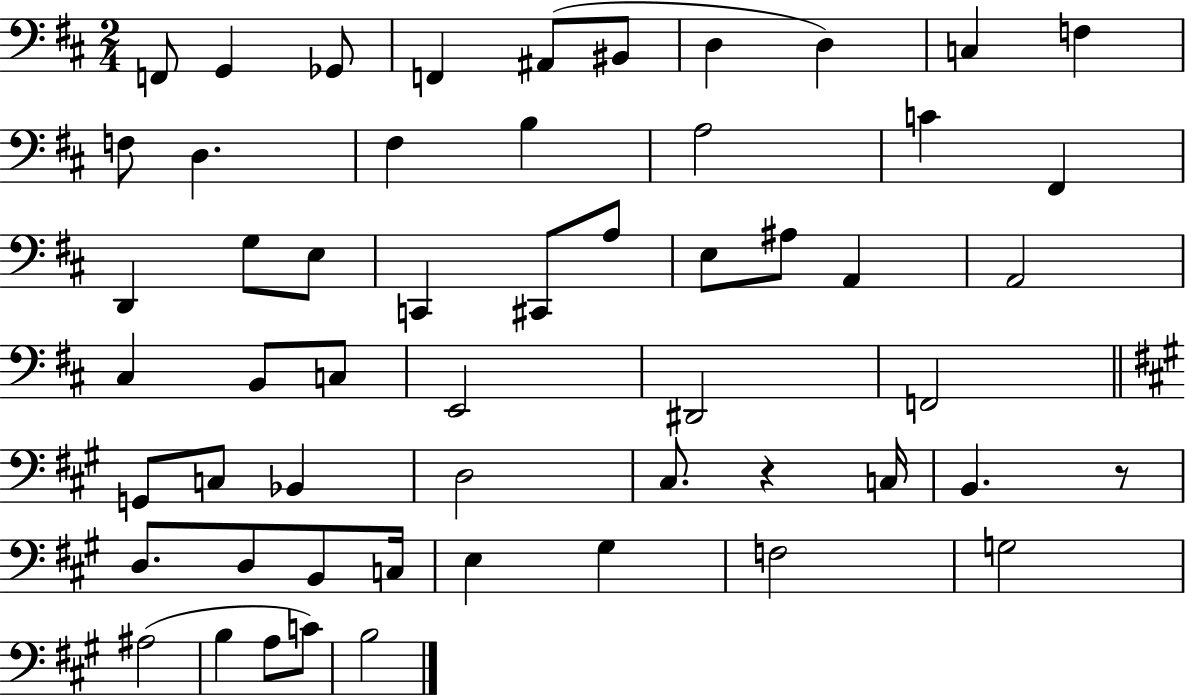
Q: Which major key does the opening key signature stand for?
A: D major